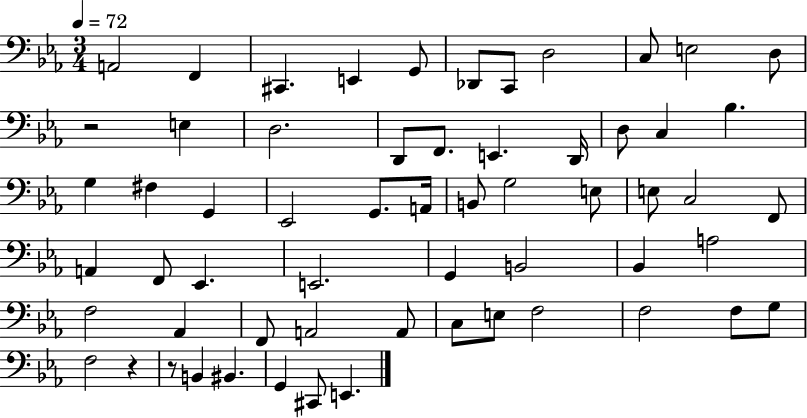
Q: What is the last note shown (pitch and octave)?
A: E2